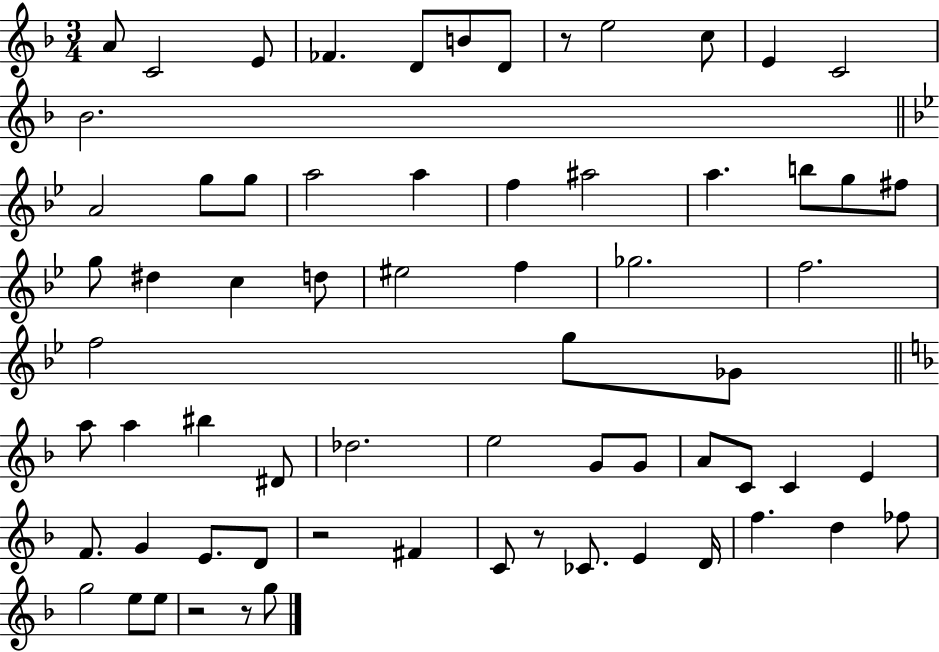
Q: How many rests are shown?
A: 5